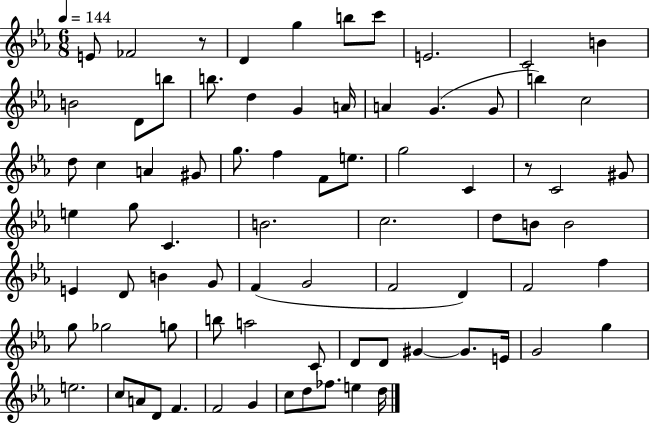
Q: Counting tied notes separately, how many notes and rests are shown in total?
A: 78